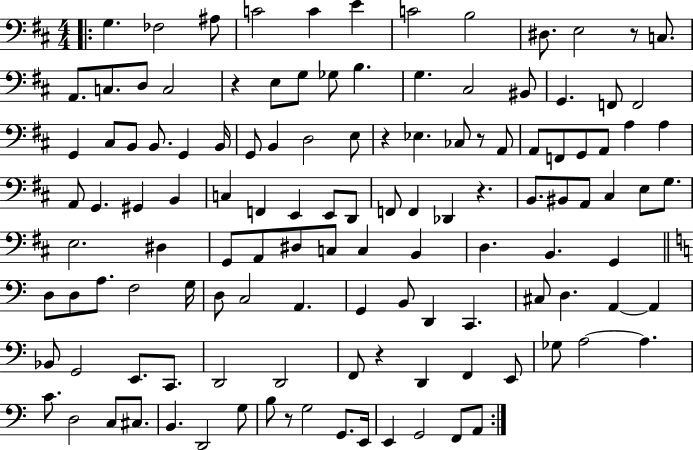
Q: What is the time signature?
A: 4/4